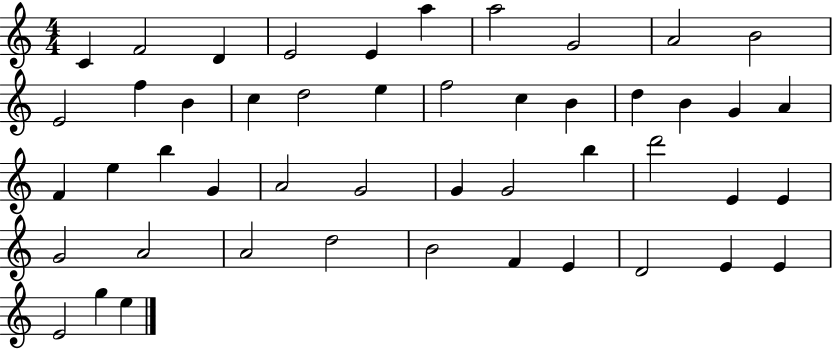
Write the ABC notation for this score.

X:1
T:
M:4/4
L:1/8
K:C
C2 F4 D2 | E4 E2 a2 | a4 G4 | A4 B4 |
E4 f2 B2 | c2 d4 e2 | f4 c2 B2 | d2 B2 G2 A2 |
F2 e2 b2 G2 | A4 G4 | G2 G4 b2 | d'4 E2 E2 |
G4 A4 | A4 d4 | B4 F2 E2 | D4 E2 E2 |
E4 g2 e2 |]